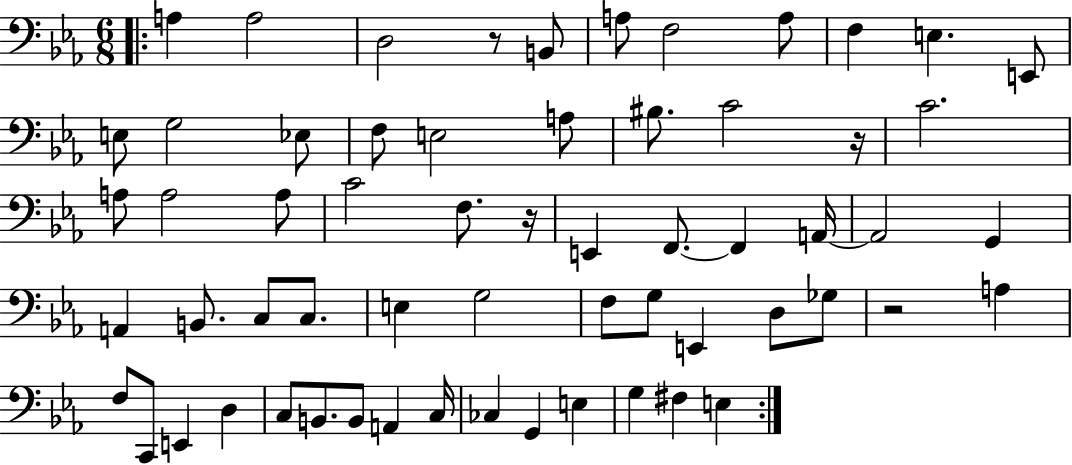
A3/q A3/h D3/h R/e B2/e A3/e F3/h A3/e F3/q E3/q. E2/e E3/e G3/h Eb3/e F3/e E3/h A3/e B#3/e. C4/h R/s C4/h. A3/e A3/h A3/e C4/h F3/e. R/s E2/q F2/e. F2/q A2/s A2/h G2/q A2/q B2/e. C3/e C3/e. E3/q G3/h F3/e G3/e E2/q D3/e Gb3/e R/h A3/q F3/e C2/e E2/q D3/q C3/e B2/e. B2/e A2/q C3/s Cb3/q G2/q E3/q G3/q F#3/q E3/q